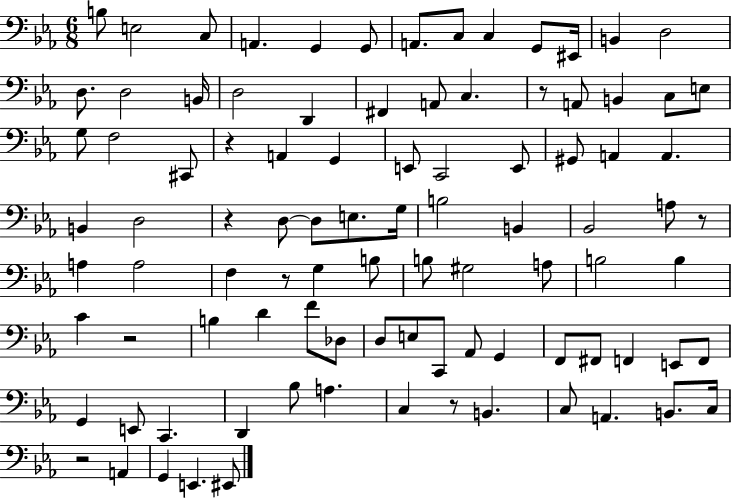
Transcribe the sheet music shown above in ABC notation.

X:1
T:
M:6/8
L:1/8
K:Eb clef=bass
=B, =E,4 C, | =A,,3 G,,2 G,, | =A,,3/2 C, C,2 G,, ^E,,/2 | =B,,2 D,4 |
D,3/2 D,4 =B,,/2 | D,4 D,,2 | ^F,,2 =A,, C,3 | z =A,, =B,,2 C, =E, |
G, F,4 ^C,, | z2 =A,,2 G,,2 | =E,, C,,4 =E,, | ^G,, =A,,2 =A,,3 |
=B,,2 D,4 | z2 D,- D, =E,3/2 G,/2 | =B,4 =B,,2 | B,,4 =A, z |
=A,2 =A,4 | F,2 z G,2 =B, | =B, ^G,4 =A, | =B,4 =B,2 |
C2 z4 | =B,2 D2 F _D, | D, =E, C,, A,, G,,2 | F,, ^F,, =F,,2 =E,, =F,, |
G,,2 =E,, C,,3 | D,,2 B, =A,3 | C,2 z =B,,3 | C, =A,,3 =B,,3/2 C,/2 |
z4 =A,,2 | G,,2 =E,,3 ^E,, |]